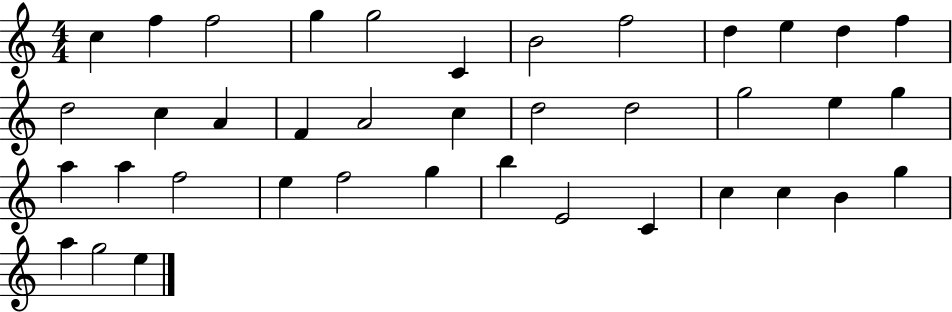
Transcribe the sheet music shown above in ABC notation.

X:1
T:
M:4/4
L:1/8
K:C
c2 f2 f4 | g2 g4 C2 | B4 f4 | d2 e2 d2 f2 |
d4 c2 A2 | F2 A4 c2 | d4 d4 | g4 e2 g2 |
a2 a2 f4 | e2 f4 g2 | b2 E4 C2 | c2 c2 B2 g2 |
a2 g4 e2 |]